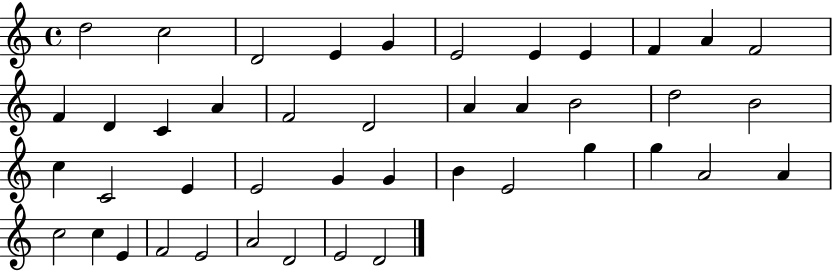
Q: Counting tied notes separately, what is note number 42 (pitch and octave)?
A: E4